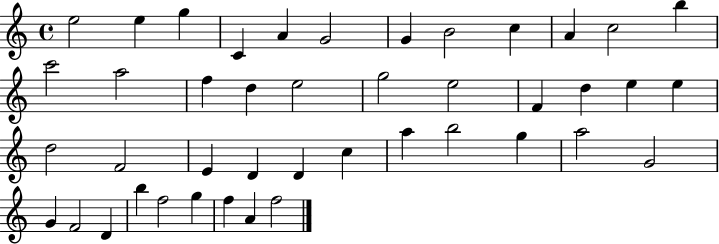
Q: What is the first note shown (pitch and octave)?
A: E5